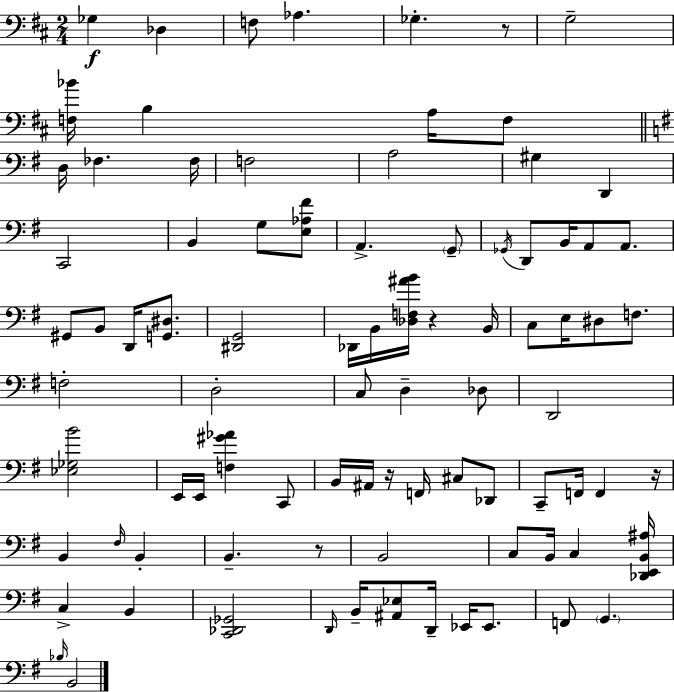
{
  \clef bass
  \numericTimeSignature
  \time 2/4
  \key d \major
  ges4\f des4 | f8 aes4. | ges4.-. r8 | g2-- | \break <f bes'>16 b4 a16 f8 | \bar "||" \break \key e \minor d16 fes4. fes16 | f2 | a2 | gis4 d,4 | \break c,2 | b,4 g8 <e aes fis'>8 | a,4.-> \parenthesize g,8-- | \acciaccatura { ges,16 } d,8 b,16 a,8 a,8. | \break gis,8 b,8 d,16 <g, dis>8. | <dis, g,>2 | des,16 b,16 <des f ais' b'>16 r4 b,16 | c8 e16 dis8 f8. | \break f2-. | d2-. | c8 d4-- des8 | d,2 | \break <ees ges b'>2 | e,16 e,16 <f gis' aes'>4 c,8 | b,16 ais,16 r16 f,16 cis8 des,8 | c,8-- f,16 f,4 r16 | \break b,4 \grace { fis16 } b,4-. | b,4.-- r8 | b,2 | c8 b,16 c4 <des, e, b, ais>16 | \break c4-> b,4 | <c, des, ges,>2 | \grace { d,16 } b,16-- <ais, ees>8 d,16-- ees,16 ees,8. | f,8 \parenthesize g,4. | \break \grace { bes16 } b,2 | \bar "|."
}